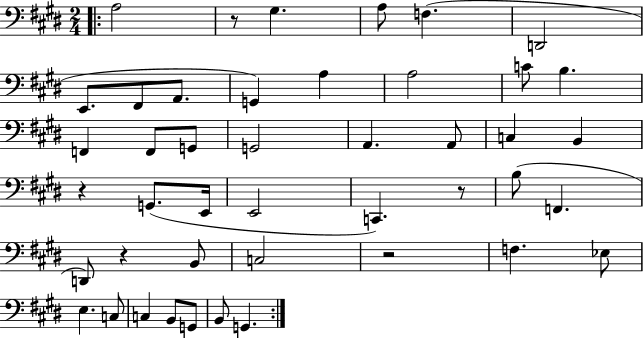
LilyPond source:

{
  \clef bass
  \numericTimeSignature
  \time 2/4
  \key e \major
  \repeat volta 2 { \bar ".|:" a2 | r8 gis4. | a8 f4.( | d,2 | \break e,8. fis,8 a,8. | g,4) a4 | a2 | c'8 b4. | \break f,4 f,8 g,8 | g,2 | a,4. a,8 | c4 b,4 | \break r4 g,8.( e,16 | e,2 | c,4.) r8 | b8( f,4. | \break d,8) r4 b,8 | c2 | r2 | f4. ees8 | \break e4. c8 | c4 b,8 g,8 | b,8 g,4. | }
}